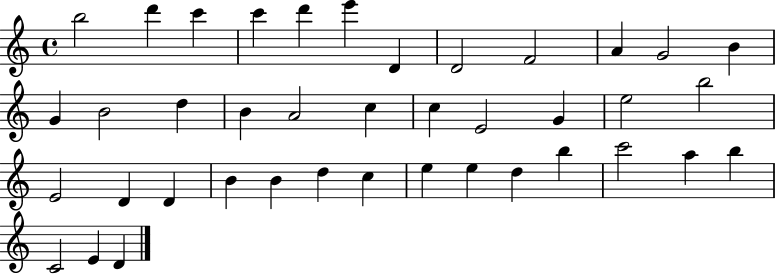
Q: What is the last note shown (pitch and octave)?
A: D4